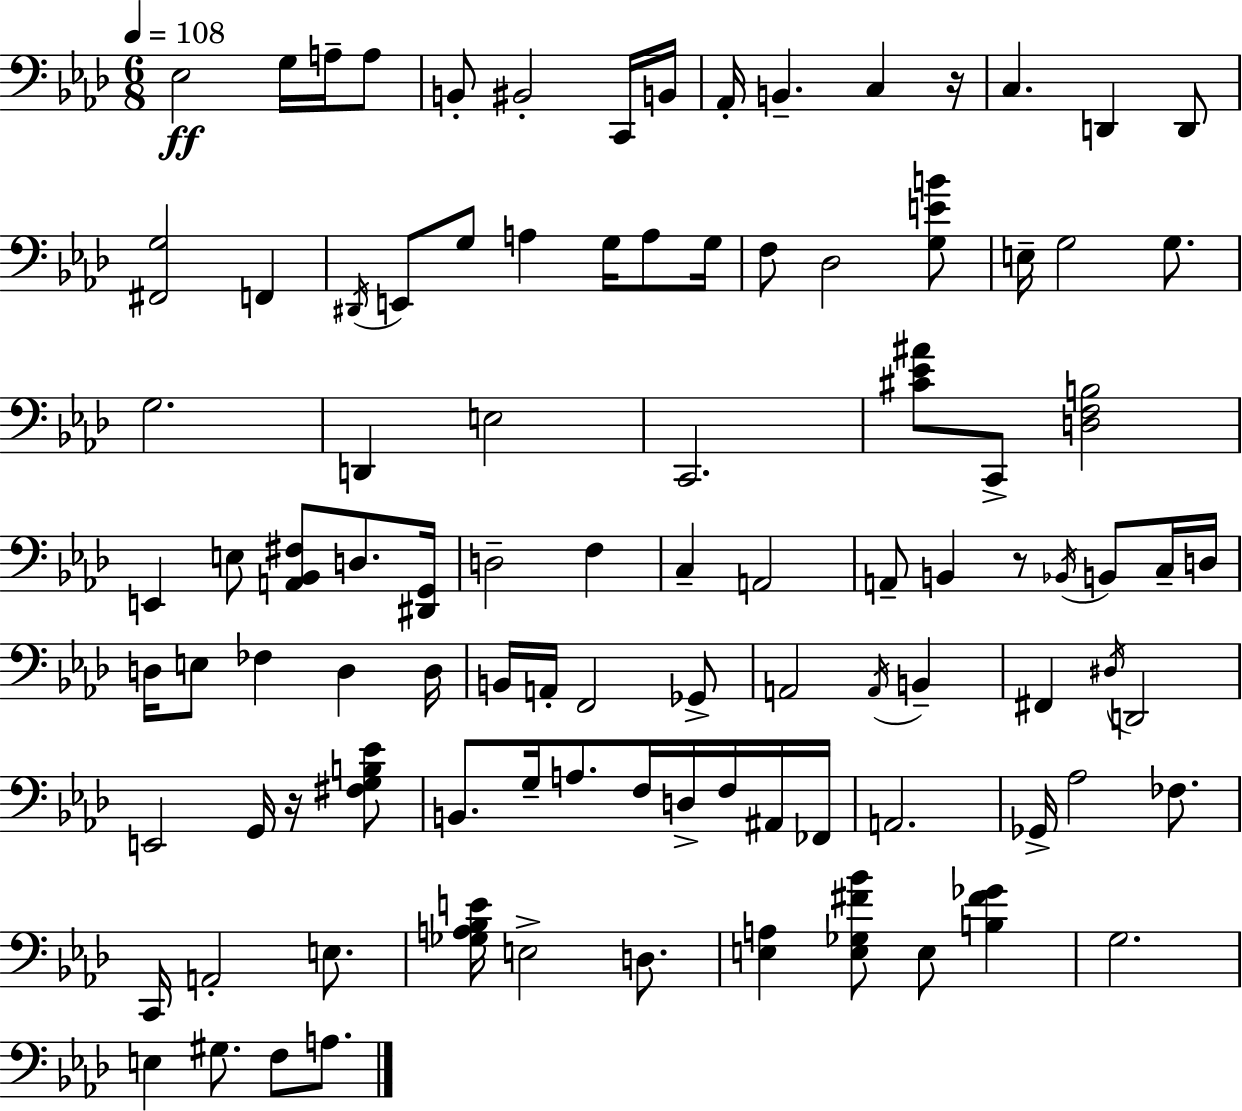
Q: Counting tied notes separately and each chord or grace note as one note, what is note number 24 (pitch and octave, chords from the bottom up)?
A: F3